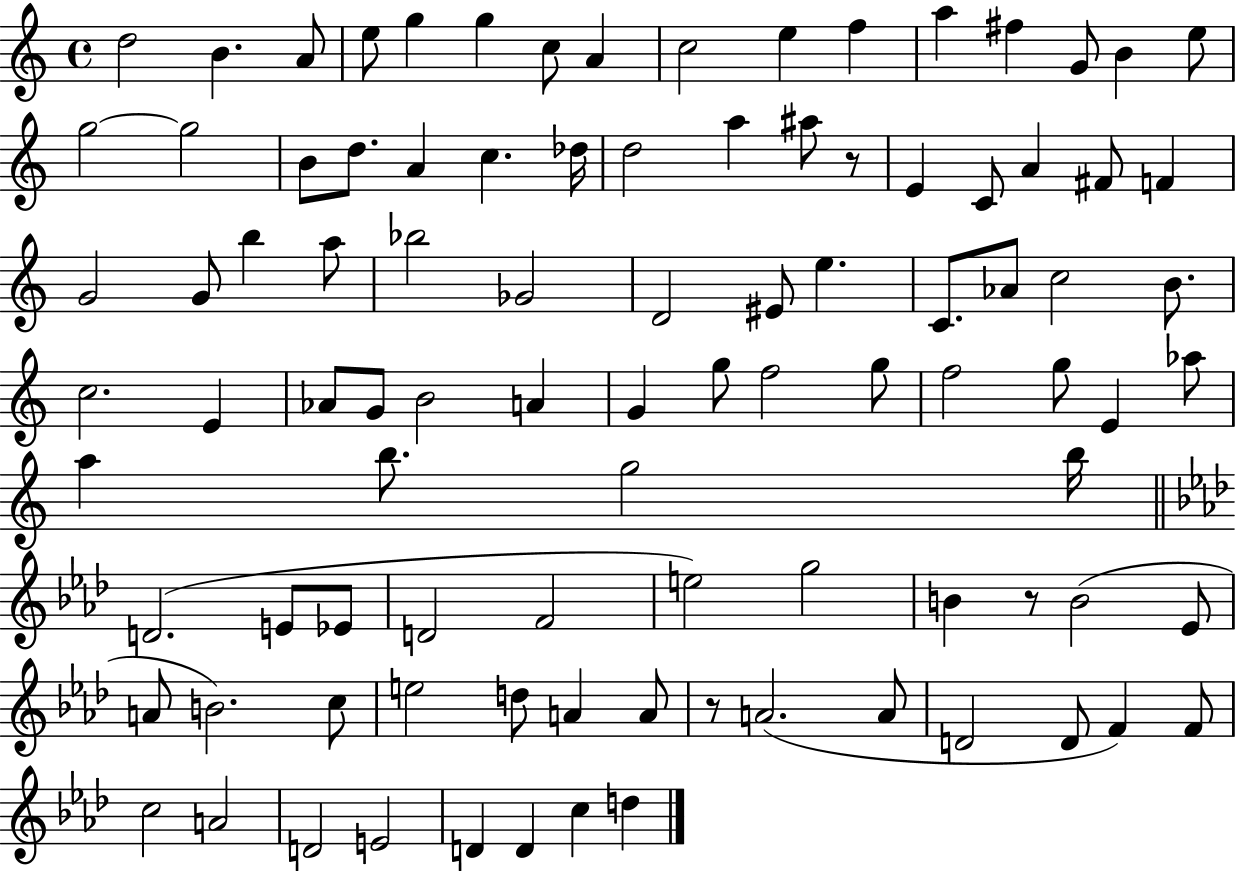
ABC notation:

X:1
T:
M:C
L:1/8
K:C
d4 B3 A | e g2 g2 c A2 | c4 e2 f2 | a2 ^f2 G B2 e |
g4- g4 | B d3/2 A2 c3 _d/2 | d4 a2 ^a z | E2 C A2 ^F =F2 |
G4 G b2 a | _b4 _G4 | D4 ^E =e3 | C3/2 _A c4 B3/2 |
c6 E2 | _A G B4 =A2 | G2 g f4 g | f4 g E2 _a |
a2 b3/2 g4 b/2 ||
K:Ab
(=D6 =E _E | =D4 F4 | =e4) g4 | =B2 z (=B4 E |
=A =B6) c | =e4 =d =A2 =A | z (=A6 =A | =D4 =D F2) F |
c4 =A4 | =D4 =E4 | =D2 =D2 c2 =d2 |]